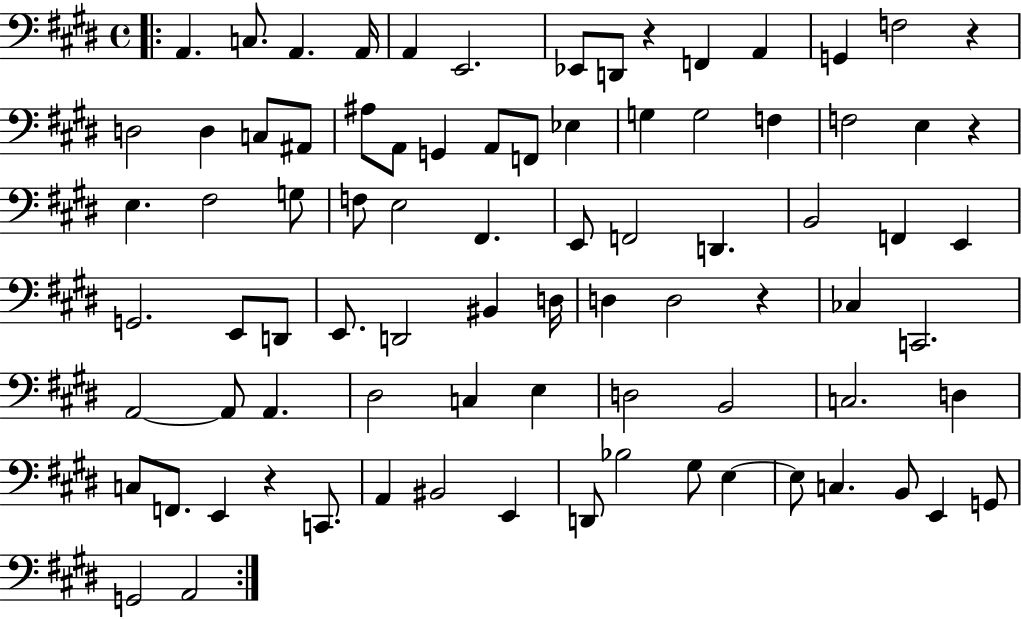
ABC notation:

X:1
T:
M:C
L:1/8
K:E clef=bass
|: A,,3 =C,3/2 A,,3 A,,/2 | A,,2 E,,6 | _E,, =D,, z2 =F,,2 A,,2 | =G,,2 =F,4 z2 |
=D,4 =D,2 =C, ^A,, | ^A, =A,, =G,,2 =A,, =F,, _E,2 | =G,2 =G,4 =F,2 | =F,4 E,2 z2 |
E,3 F,4 =G, | =F, E,4 ^F,,3 | E,, =F,,4 =D,,3 | B,,4 =F,,2 E,,2 |
=G,,6 E,, =D,, | E,,3/2 =D,,4 ^B,,2 =D,/2 | =D,2 =D,4 z2 | _C,2 =C,,6 |
A,,4- A,, A,,3 | D,4 =C,2 E,2 | =D,4 B,,4 | =C,6 =D,2 |
=C, =F,,3/2 E,,2 z2 =C,,3/2 | A,,2 ^B,,4 E,,2 | =D,, _B,4 G, E,2- | E, =C,3 B,, E,,2 =G,, |
=G,,4 A,,4 :|